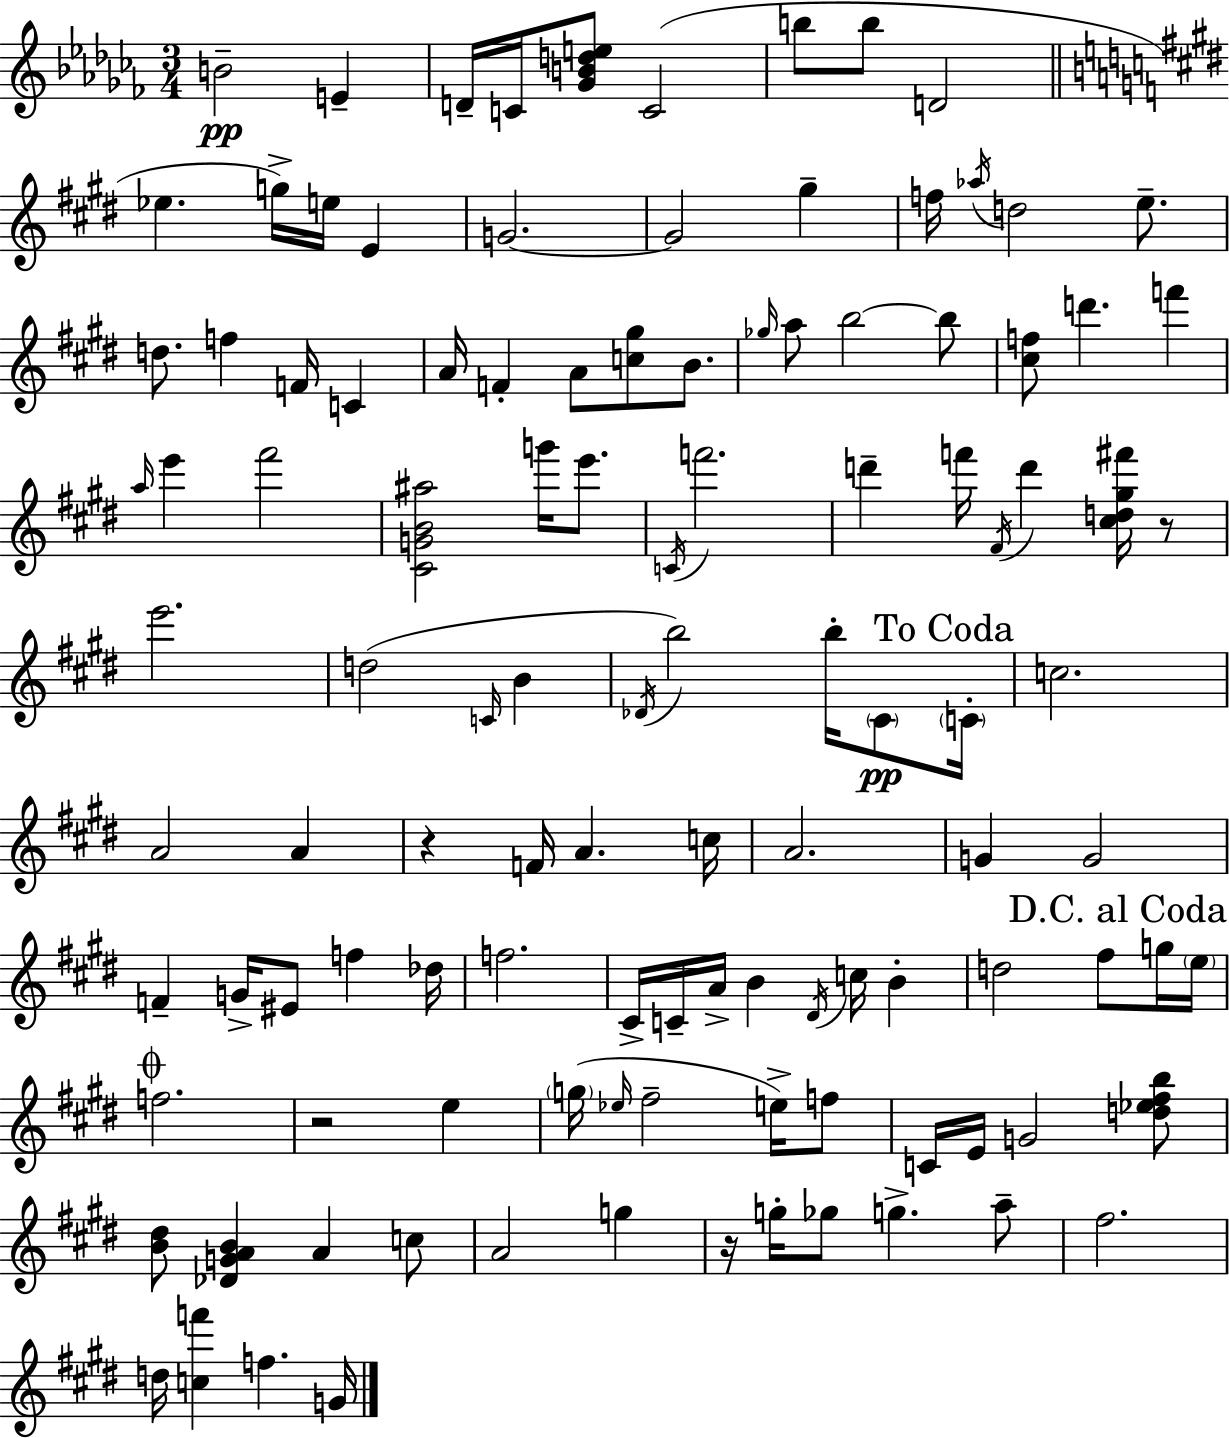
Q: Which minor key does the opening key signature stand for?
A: Ab minor